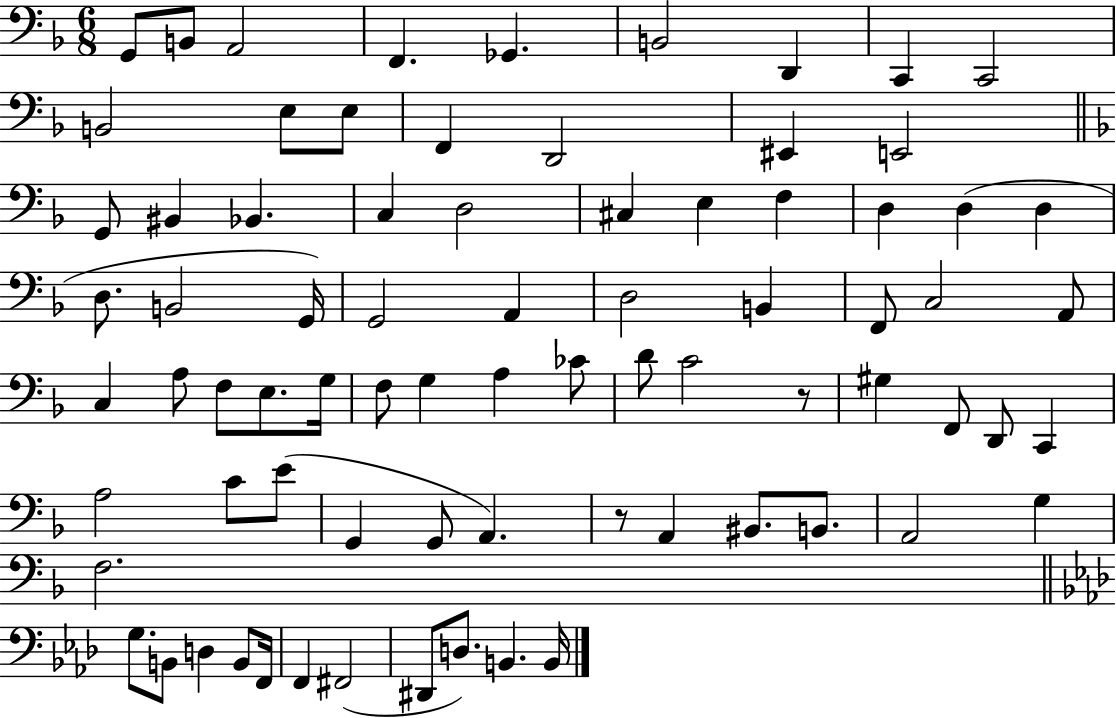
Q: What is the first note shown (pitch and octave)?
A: G2